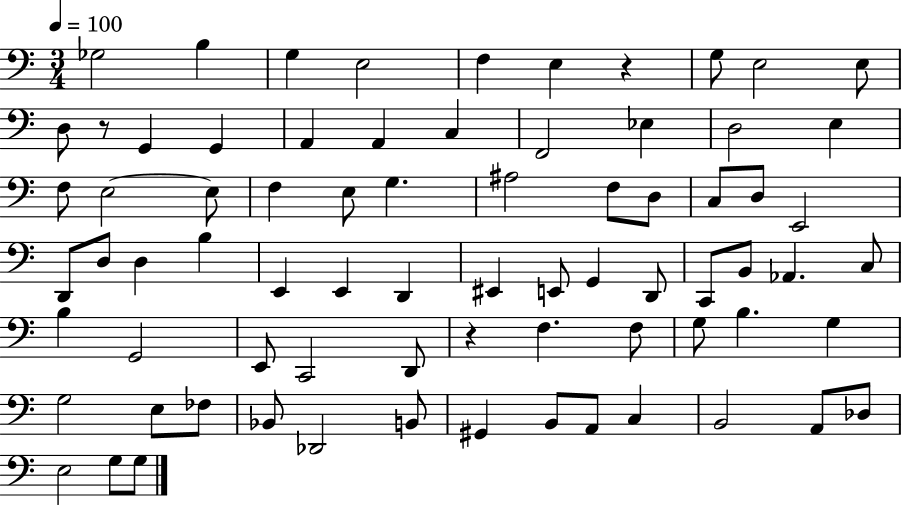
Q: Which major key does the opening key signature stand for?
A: C major